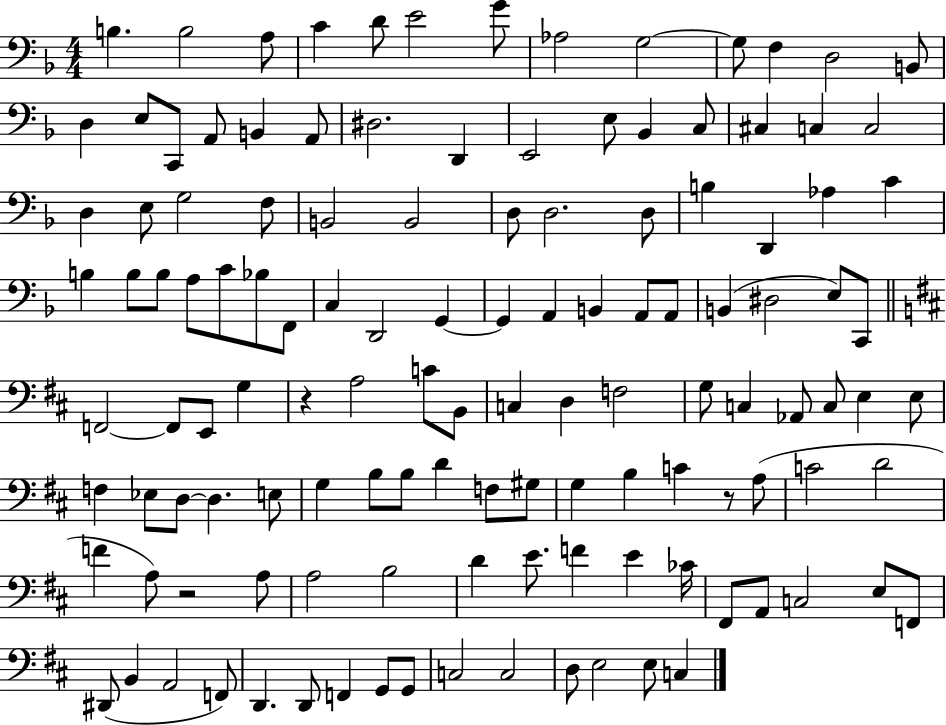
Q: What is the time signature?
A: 4/4